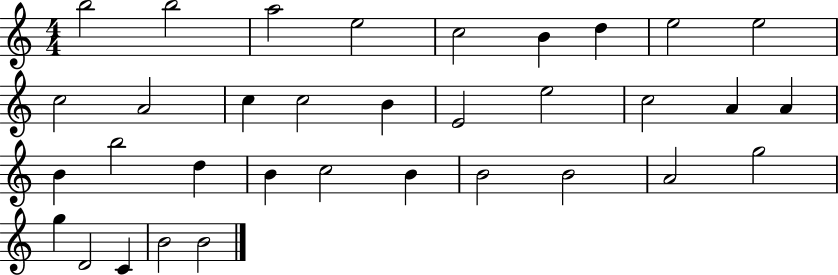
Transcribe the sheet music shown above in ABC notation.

X:1
T:
M:4/4
L:1/8
K:C
b4 b4 | a4 e4 | c4 B2 d2 | e4 e4 |
c4 A4 | c2 c4 B2 | E4 e4 | c4 A2 A2 |
B2 b4 d2 | B2 c4 B2 | B4 B4 | A4 g4 |
g2 D4 C2 | B4 B4 |]